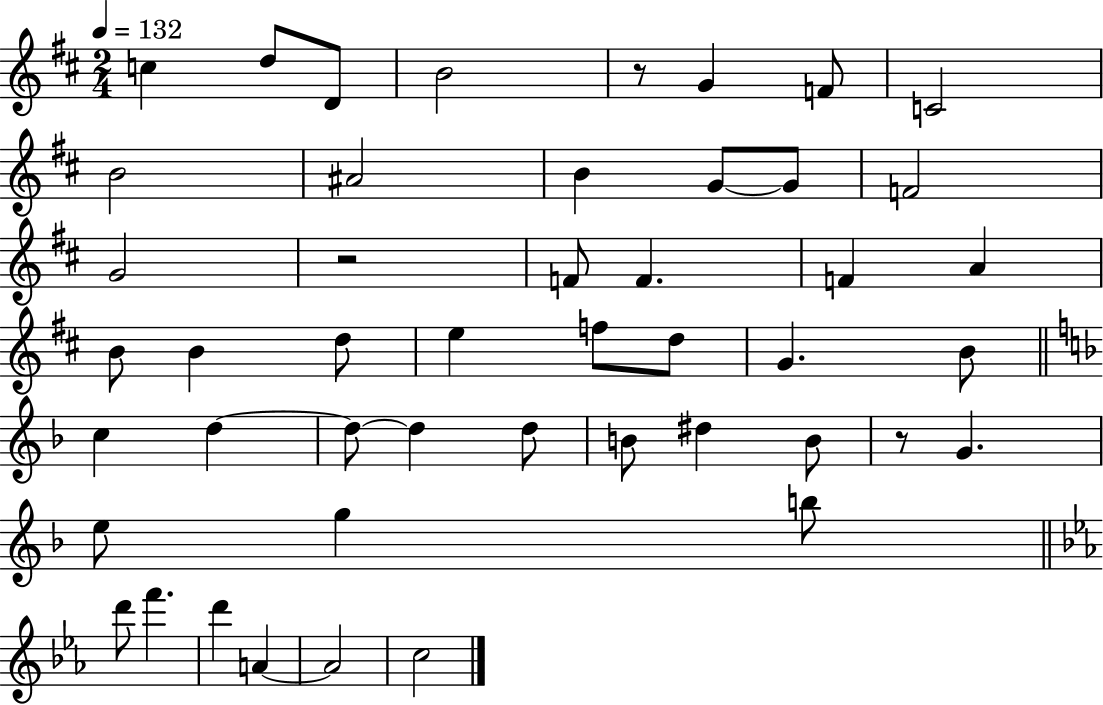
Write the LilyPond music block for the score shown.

{
  \clef treble
  \numericTimeSignature
  \time 2/4
  \key d \major
  \tempo 4 = 132
  c''4 d''8 d'8 | b'2 | r8 g'4 f'8 | c'2 | \break b'2 | ais'2 | b'4 g'8~ g'8 | f'2 | \break g'2 | r2 | f'8 f'4. | f'4 a'4 | \break b'8 b'4 d''8 | e''4 f''8 d''8 | g'4. b'8 | \bar "||" \break \key f \major c''4 d''4~ | d''8~ d''4 d''8 | b'8 dis''4 b'8 | r8 g'4. | \break e''8 g''4 b''8 | \bar "||" \break \key c \minor d'''8 f'''4. | d'''4 a'4~ | a'2 | c''2 | \break \bar "|."
}